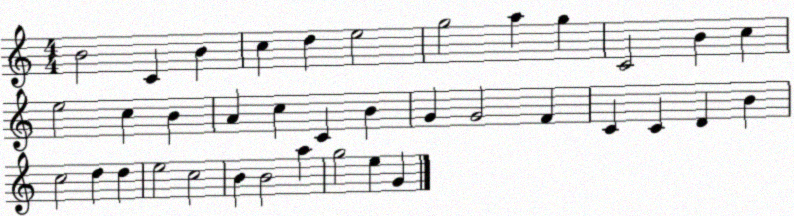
X:1
T:
M:4/4
L:1/8
K:C
B4 C2 B2 | c2 d2 e4 | g4 a2 g2 | C4 B2 c2 |
e4 c2 B2 | A2 c2 C2 B2 | G2 G4 F2 | C2 C2 D2 B2 |
c4 d2 d2 | e4 c4 | B2 B4 a2 | g4 e2 G2 |]